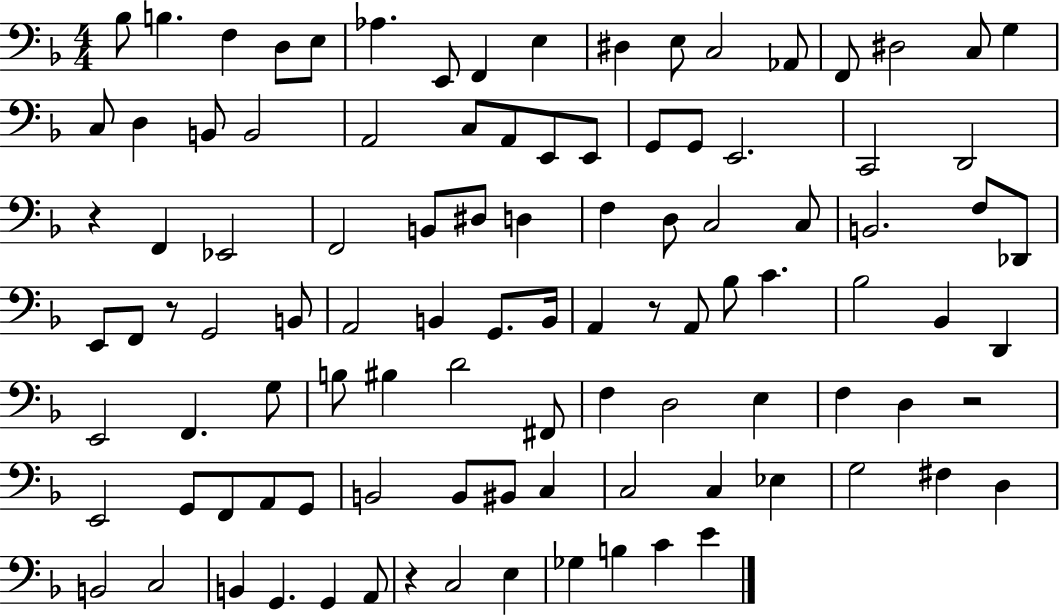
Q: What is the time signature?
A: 4/4